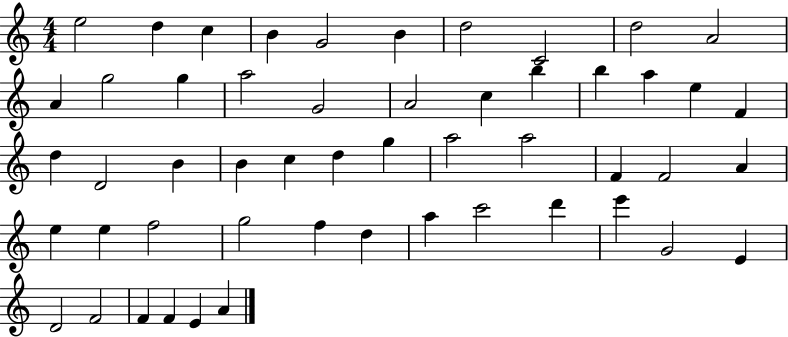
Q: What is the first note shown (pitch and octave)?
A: E5